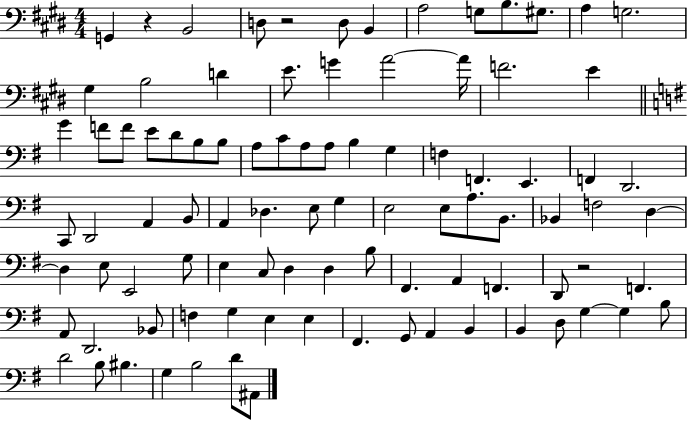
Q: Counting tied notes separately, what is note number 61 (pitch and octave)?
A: D3